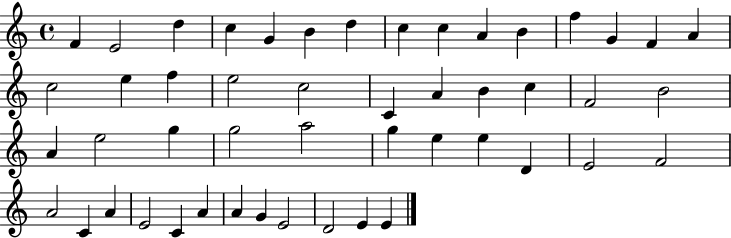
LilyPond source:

{
  \clef treble
  \time 4/4
  \defaultTimeSignature
  \key c \major
  f'4 e'2 d''4 | c''4 g'4 b'4 d''4 | c''4 c''4 a'4 b'4 | f''4 g'4 f'4 a'4 | \break c''2 e''4 f''4 | e''2 c''2 | c'4 a'4 b'4 c''4 | f'2 b'2 | \break a'4 e''2 g''4 | g''2 a''2 | g''4 e''4 e''4 d'4 | e'2 f'2 | \break a'2 c'4 a'4 | e'2 c'4 a'4 | a'4 g'4 e'2 | d'2 e'4 e'4 | \break \bar "|."
}